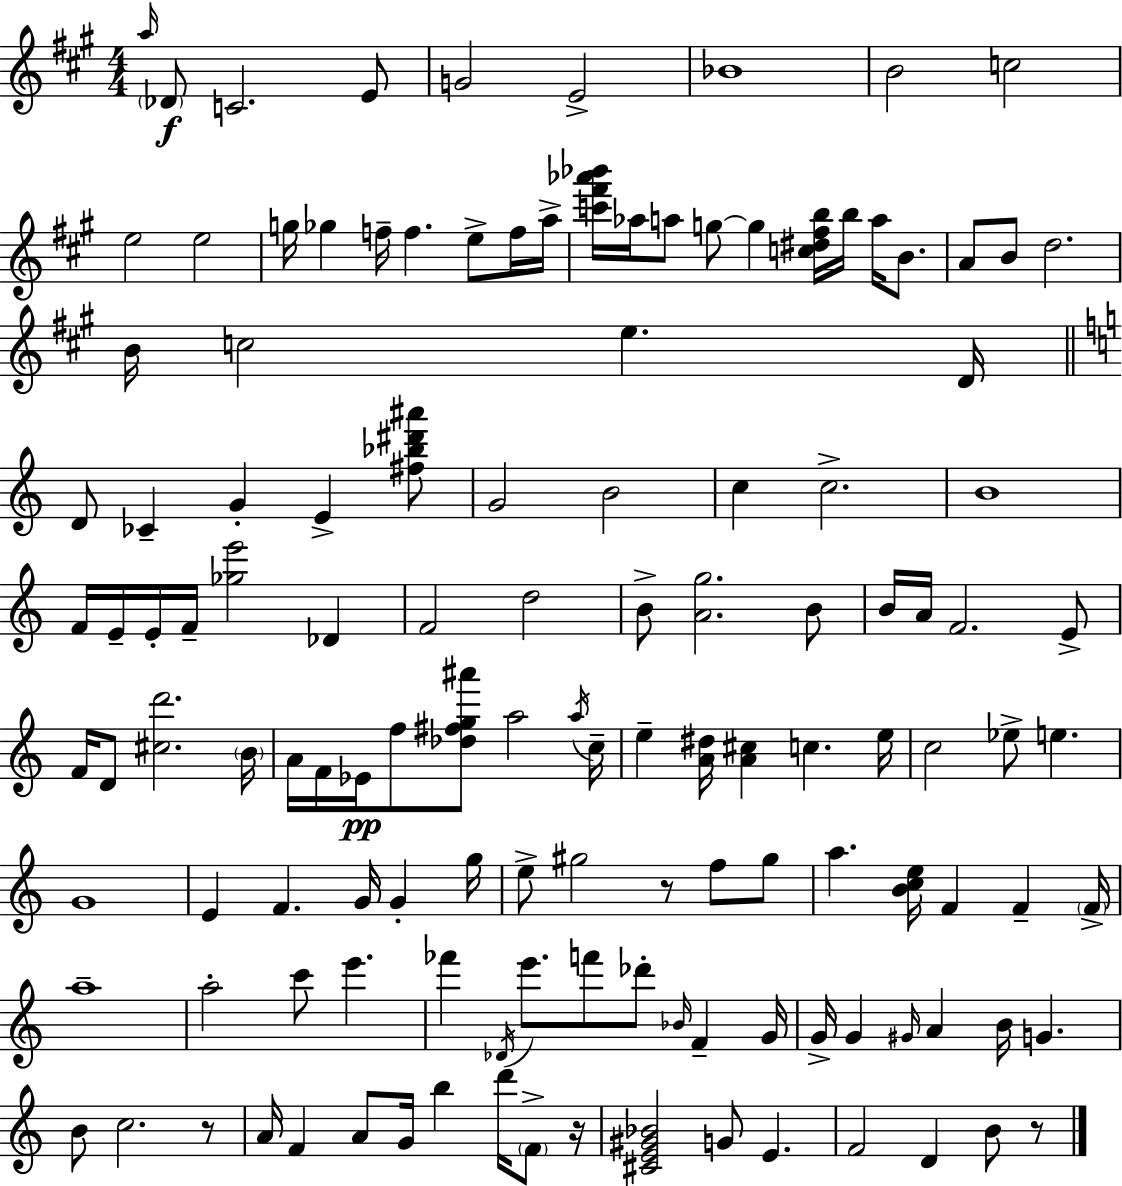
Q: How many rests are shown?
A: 4